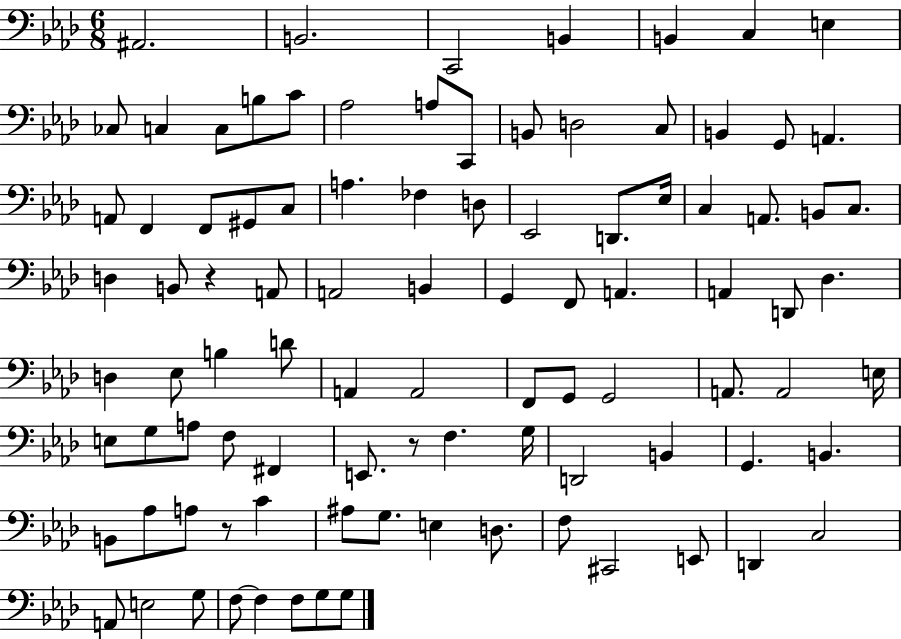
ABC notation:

X:1
T:
M:6/8
L:1/8
K:Ab clef=bass
^A,,6 | =B,,6 | C,,4 =B,,2 | =B,,2 C,2 =E,2 |
_C, =C,2 =C, =B, =C | A,4 =A, C,, | =B,, =D,4 C, | =B,,2 G,, =A,,3 |
=A,, F,,2 F,, ^G,, C, | =A,3 _F,2 =D, | E,,4 =D,,3/2 E,/2 | C,2 =A,,3/2 =B,, C,3/2 |
=D,2 =B,, z2 =A,, | =A,,4 =B,,2 | G,,2 F,, =A,,3 | =A,,2 =D,, _D,3 |
=D,2 E, =B,2 =D | =A,,2 =A,,4 | F,, G,, G,,4 | =A,,3/2 =A,,4 =E,/2 |
=E, G, =A, F, ^F,,2 | =E,,3/2 z F,3 G,/2 | =D,,4 =B,,2 | G,,3 =B,,3 |
=B,, A, =A, z C2 | ^A, G,3/2 =E,2 =D,3/2 | F, ^C,,4 =E,, | =D,,2 C,4 |
=A,, =E,4 G, | F,- F,2 F, G, G, |]